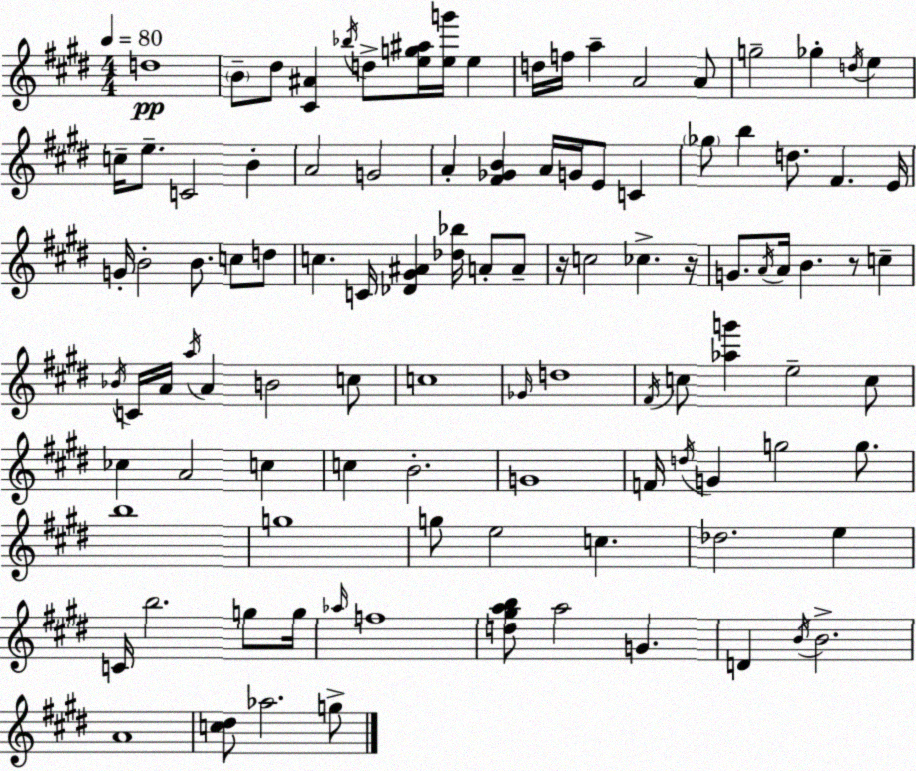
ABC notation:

X:1
T:
M:4/4
L:1/8
Q:1/4=80
K:E
!pp!=d8 | !tenuto!B d [C^A]2 {/_b/2} !accent!=d [e=g^a]/2 [e=g']/2 e2 | =d/2 =f/2 !tenuto!a2 A4 A | !tenuto!=g4 ._g2 {/=d/2} e2 |
!tenuto!=c/2 !tenuto!e3/2 =C4 .B2 | A4 =G4 | .A2 [F_GB]2 A/2 =G/2 E =C2 | _g b2 =d3/2 F3 E/2 |
.=G/2 .B4 B3/2 =c =d | =c3 =C/2 [_DG^A]2 [_d_b]/2 .=A !tenuto!=A | z/2 =c4 !accent!_c3 z/2 | =G3/2 {/A/2} A/2 B3 z !tenuto!=c2 |
{/_B/2} =C/2 A/2 {/a/2} A2 =B4 =c | =c8 | {_G/2} =d8 | {/F/2} =c [_a=g']2 !tenuto!e4 =c |
_c2 A4 =c2 | =c2 .B6 | =G8 | =F/2 {/=d/2} =G2 =g4 =g3/2 |
b8 | =g8 | =g e4 =c3 | _d6 e2 |
=C/2 b6 =g =g/2 | {_a/2} =f8 | [=dgab] a4 =G3 | =D2 {/B/2} !accent!B6 |
A8 | [=cd] _a6 !accent!=g |]